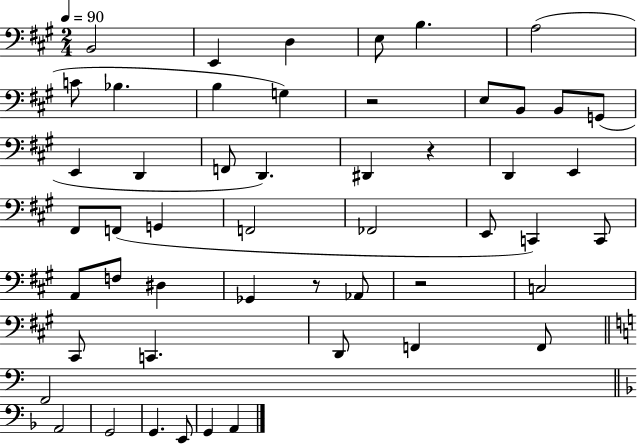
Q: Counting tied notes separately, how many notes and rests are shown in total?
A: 51